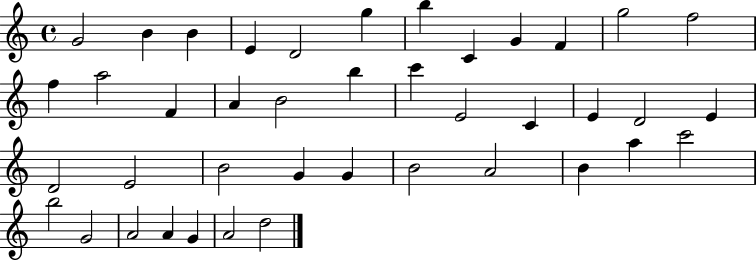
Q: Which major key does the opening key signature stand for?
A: C major